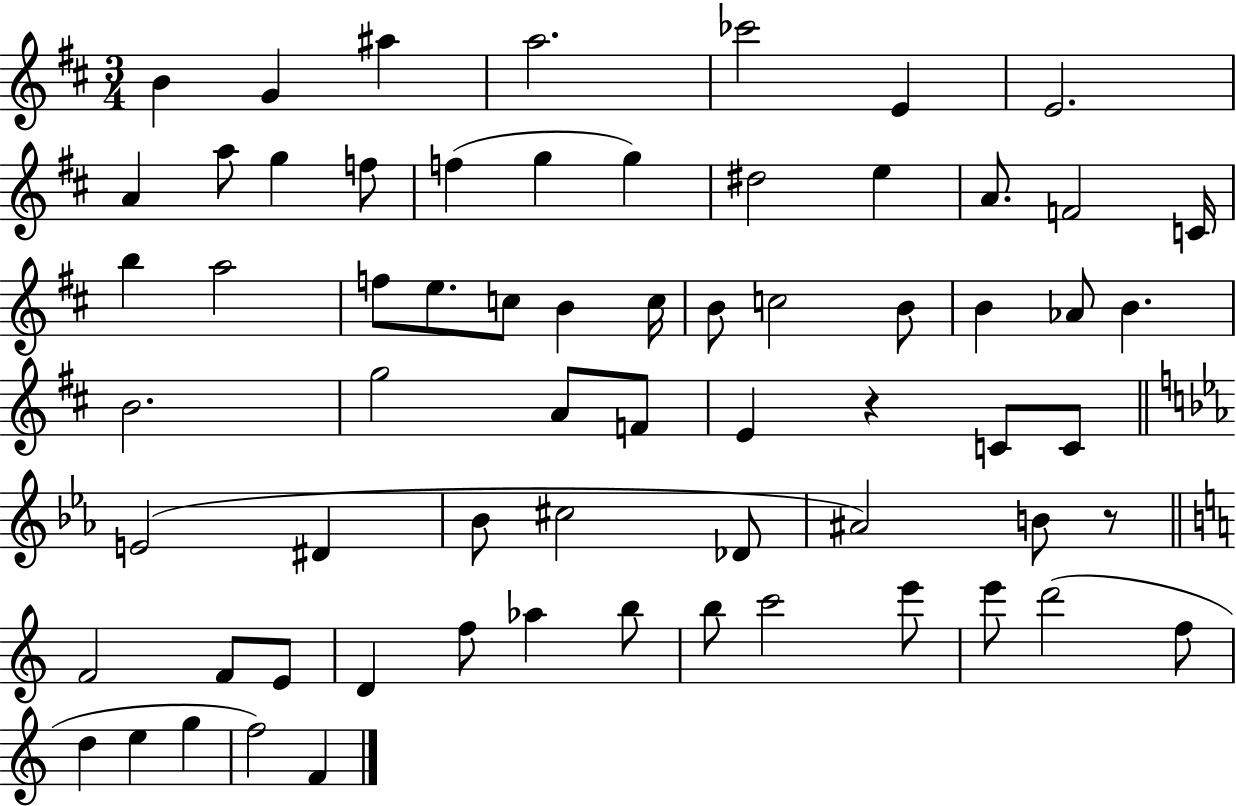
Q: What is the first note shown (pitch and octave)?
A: B4